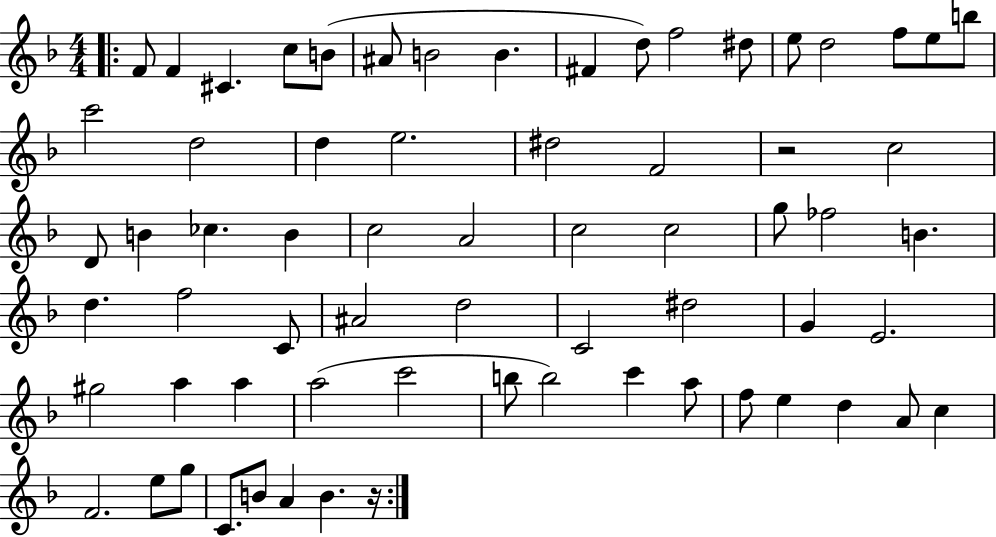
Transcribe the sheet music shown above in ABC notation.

X:1
T:
M:4/4
L:1/8
K:F
|: F F2 ^C3 =c (=B | ^A =B4 =B3 | ^F2 d) =f4 ^d | e d4 f e =b |
c'4 d4 | d2 e6 | ^d4 F4 | z4 c4 |
D =B2 _c3 =B2 | c4 A4 | c4 c4 | g _f4 =B3 |
d3 f4 C | ^A4 d4 | C4 ^d4 | G2 E6 |
^g4 a2 a2 | (a4 c'4 | =b =b4) c'2 a | f e2 d2 A c2 |
F6 e g | C3/2 =B A2 =B3 z/2 :|